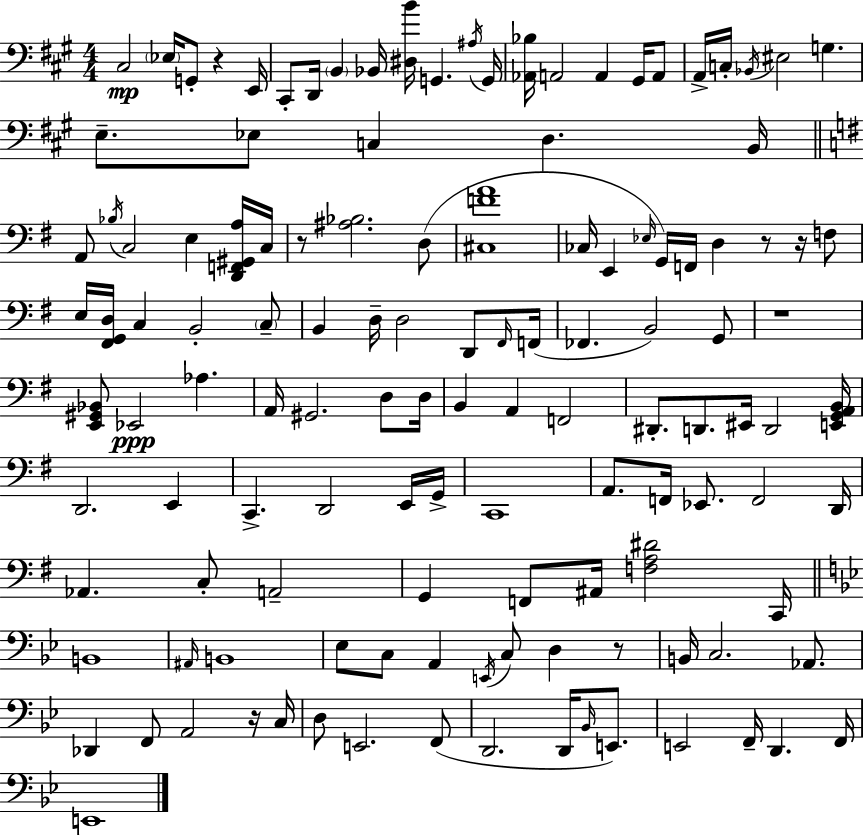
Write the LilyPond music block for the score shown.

{
  \clef bass
  \numericTimeSignature
  \time 4/4
  \key a \major
  cis2\mp \parenthesize ees16 g,8-. r4 e,16 | cis,8-. d,16 \parenthesize b,4 bes,16 <dis b'>16 g,4. \acciaccatura { ais16 } g,16 | <aes, bes>16 a,2 a,4 gis,16 a,8 | a,16-> c16-. \acciaccatura { bes,16 } eis2 g4. | \break e8.-- ees8 c4 d4. b,16 | \bar "||" \break \key g \major a,8 \acciaccatura { bes16 } c2 e4 <d, f, gis, a>16 c16 | r8 <ais bes>2. d8( | <cis f' a'>1 | ces16 e,4 \grace { ees16 } g,16) f,16 d4 r8 r16 f8 | \break e16 <fis, g, d>16 c4 b,2-. \parenthesize c8-- | b,4 d16-- d2 d,8 \grace { fis,16 } f,16( | fes,4. b,2) g,8 | r1 | \break <e, gis, bes,>8 ees,2\ppp aes4. | a,16 gis,2. d8 d16 | b,4 a,4 f,2 | dis,8.-. d,8. eis,16 d,2 <e, g, a, b,>16 | \break d,2. e,4 | c,4.-> d,2 e,16 g,16-> | c,1 | a,8. f,16 ees,8. f,2 d,16 | \break aes,4. c8-. a,2-- | g,4 f,8 ais,16 <f a dis'>2 c,16 | \bar "||" \break \key bes \major b,1 | \grace { ais,16 } b,1 | ees8 c8 a,4 \acciaccatura { e,16 } c8 d4 r8 | b,16 c2. aes,8. | \break des,4 f,8 a,2 r16 c16 | d8 e,2. f,8( | d,2. d,16 \grace { bes,16 } e,8.) | e,2 f,16-- d,4. f,16 | \break e,1 | \bar "|."
}